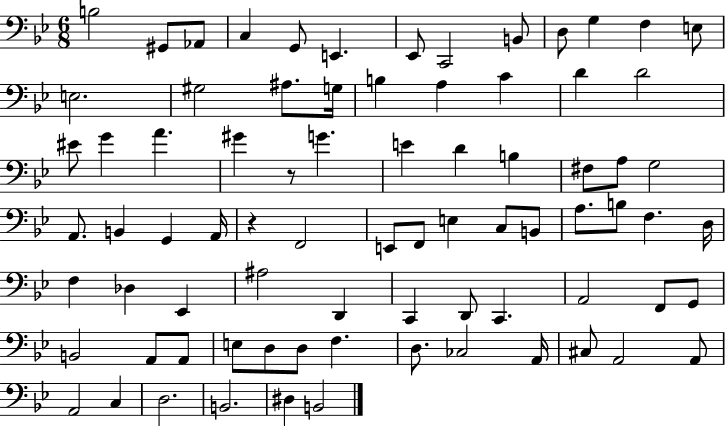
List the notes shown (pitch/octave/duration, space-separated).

B3/h G#2/e Ab2/e C3/q G2/e E2/q. Eb2/e C2/h B2/e D3/e G3/q F3/q E3/e E3/h. G#3/h A#3/e. G3/s B3/q A3/q C4/q D4/q D4/h E#4/e G4/q A4/q. G#4/q R/e G4/q. E4/q D4/q B3/q F#3/e A3/e G3/h A2/e. B2/q G2/q A2/s R/q F2/h E2/e F2/e E3/q C3/e B2/e A3/e. B3/e F3/q. D3/s F3/q Db3/q Eb2/q A#3/h D2/q C2/q D2/e C2/q. A2/h F2/e G2/e B2/h A2/e A2/e E3/e D3/e D3/e F3/q. D3/e. Cb3/h A2/s C#3/e A2/h A2/e A2/h C3/q D3/h. B2/h. D#3/q B2/h